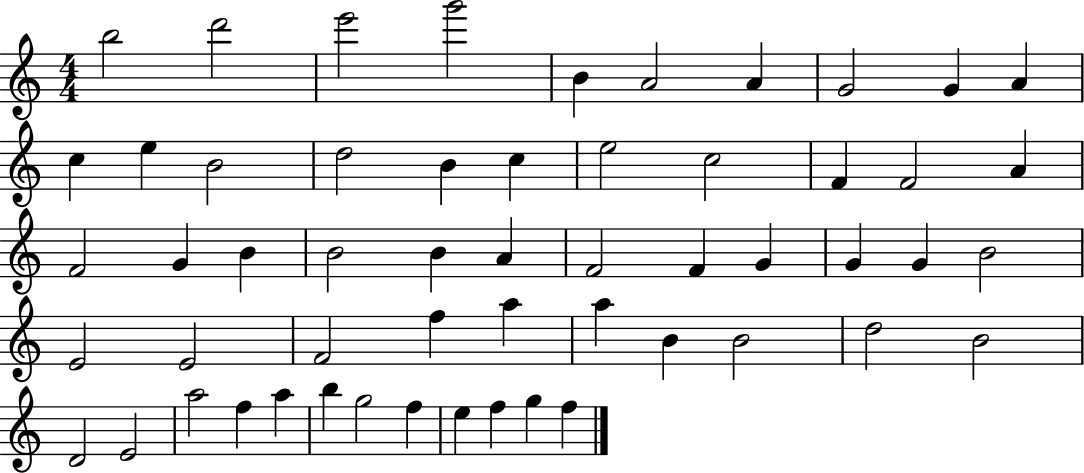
B5/h D6/h E6/h G6/h B4/q A4/h A4/q G4/h G4/q A4/q C5/q E5/q B4/h D5/h B4/q C5/q E5/h C5/h F4/q F4/h A4/q F4/h G4/q B4/q B4/h B4/q A4/q F4/h F4/q G4/q G4/q G4/q B4/h E4/h E4/h F4/h F5/q A5/q A5/q B4/q B4/h D5/h B4/h D4/h E4/h A5/h F5/q A5/q B5/q G5/h F5/q E5/q F5/q G5/q F5/q